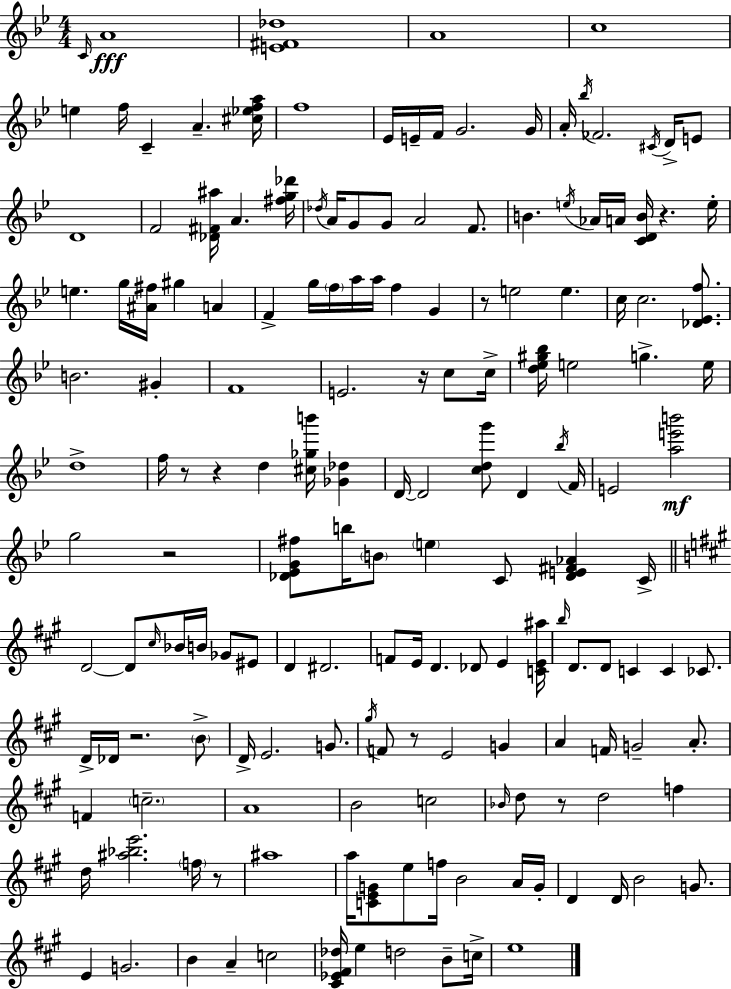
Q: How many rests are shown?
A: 10